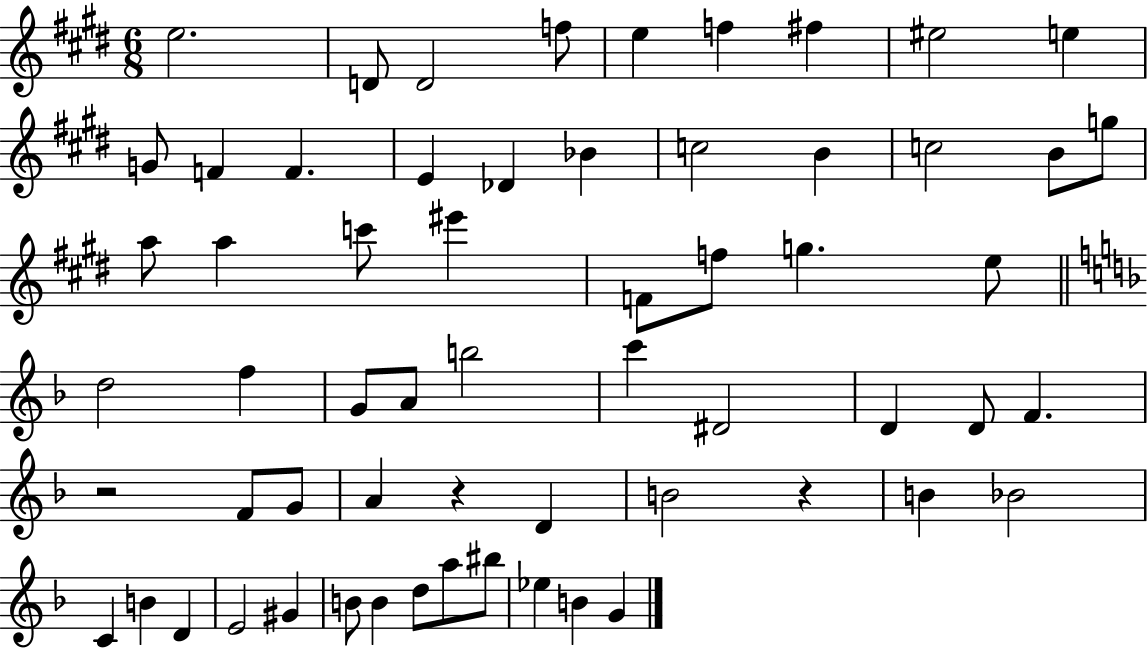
{
  \clef treble
  \numericTimeSignature
  \time 6/8
  \key e \major
  e''2. | d'8 d'2 f''8 | e''4 f''4 fis''4 | eis''2 e''4 | \break g'8 f'4 f'4. | e'4 des'4 bes'4 | c''2 b'4 | c''2 b'8 g''8 | \break a''8 a''4 c'''8 eis'''4 | f'8 f''8 g''4. e''8 | \bar "||" \break \key d \minor d''2 f''4 | g'8 a'8 b''2 | c'''4 dis'2 | d'4 d'8 f'4. | \break r2 f'8 g'8 | a'4 r4 d'4 | b'2 r4 | b'4 bes'2 | \break c'4 b'4 d'4 | e'2 gis'4 | b'8 b'4 d''8 a''8 bis''8 | ees''4 b'4 g'4 | \break \bar "|."
}